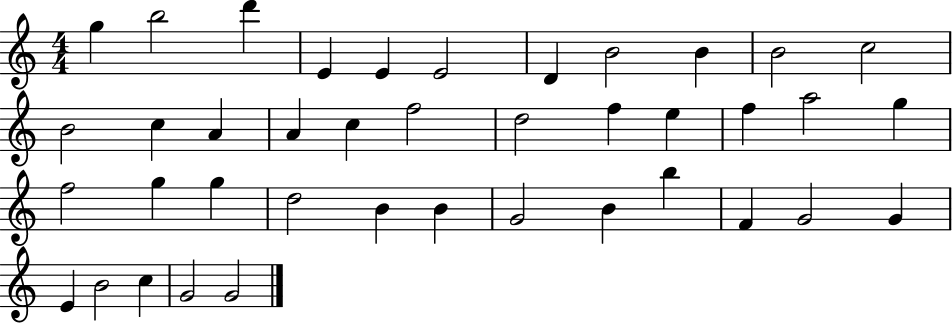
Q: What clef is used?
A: treble